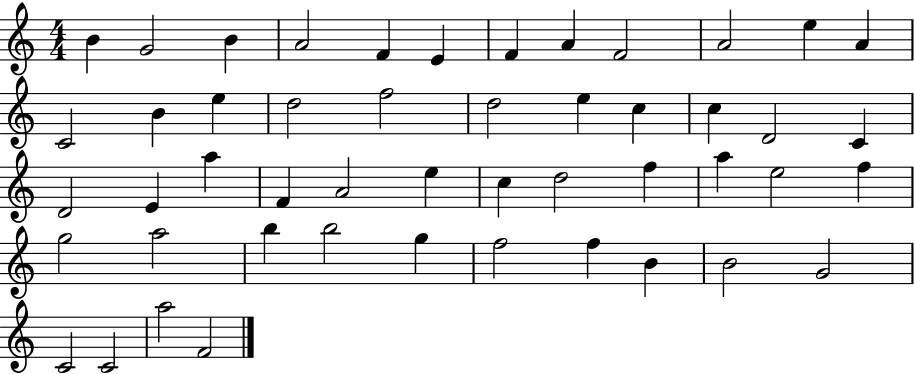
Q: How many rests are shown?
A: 0